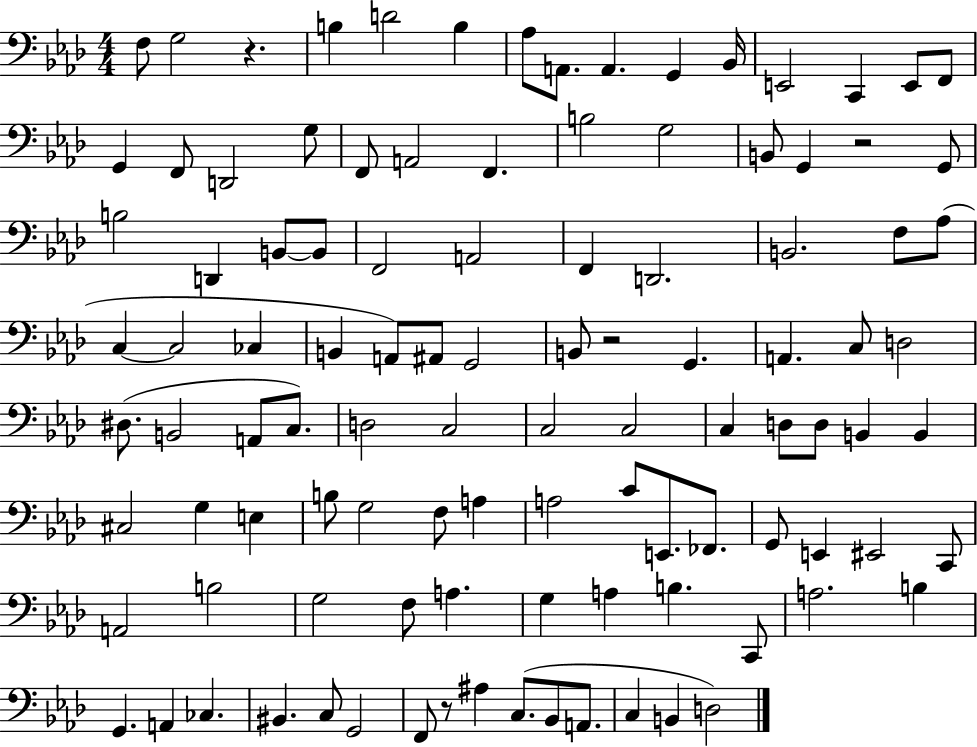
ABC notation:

X:1
T:
M:4/4
L:1/8
K:Ab clef=bass
F, G,4 z3 | =B,2 =D4 =B,2 | A, =A,,3/2 =A,,3 G,,2 B,,/2 | =E,,4 C,,2 =E,, F,, |
G,,2 F,, =D,,4 G, | F,, =A,,4 F,,3 | =B,4 G,4 | =B,, G,,2 z4 G,, |
=B,4 =D,,2 =B,,- =B,, | F,,4 =A,,4 | F,,2 =D,,6 | =B,,6 F, (A, |
C,2- C,4 _C,2 | =B,,2 =A,,) ^A,, G,,4 | =B,, z4 G,,3 | =A,,3 C, =D,4 |
(^D,3/2 =B,,4 =A,, C,3/2) | =D,4 C,4 | C,4 C,4 | C,2 =D, =D, =B,,2 =B,,2 |
^C,4 G,2 =E,2 | =B, G,4 F, =A,2 | =A,4 C =E,,3/2 _F,,3/2 | G,, =E,,2 ^E,,4 C,, |
=A,,4 =B,4 | G,4 F, =A,3 | G,2 =A,2 =B,3 C,, | =A,6 =B,2 |
G,,3 =A,,2 _C,3 | ^B,,3 C, G,,4 | F,, z ^A,2 (C,3/2 B,, =A,,3/2 | C,2 =B,,2 =D,4) |]